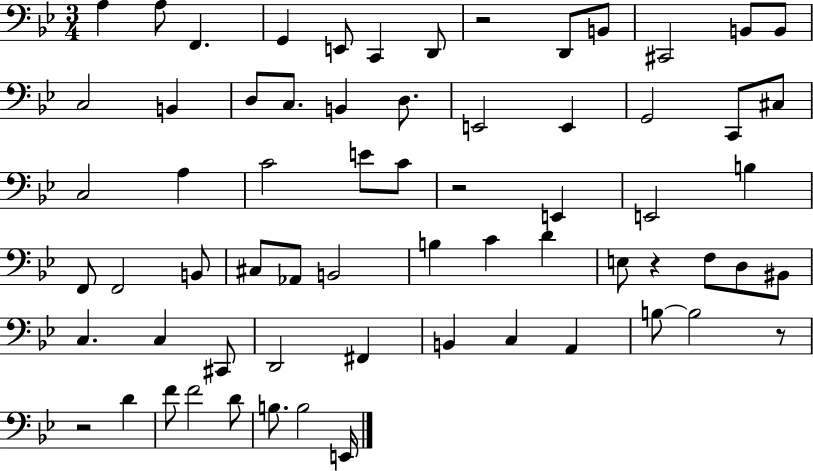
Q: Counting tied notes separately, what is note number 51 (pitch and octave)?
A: C3